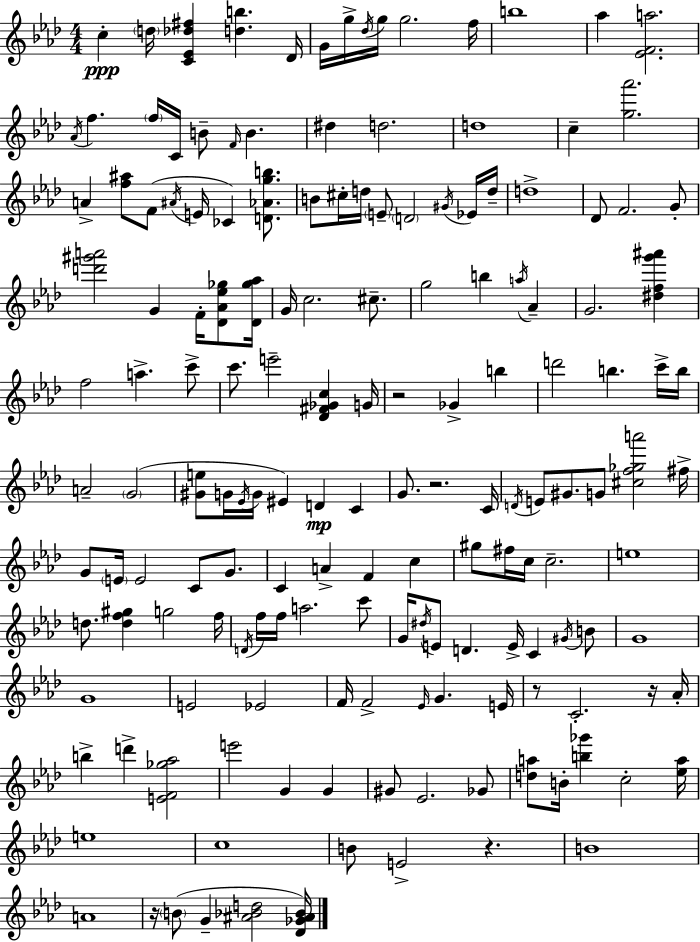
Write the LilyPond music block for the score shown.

{
  \clef treble
  \numericTimeSignature
  \time 4/4
  \key f \minor
  c''4-.\ppp \parenthesize d''16 <c' ees' des'' fis''>4 <d'' b''>4. des'16 | g'16 g''16-> \acciaccatura { des''16 } g''16 g''2. f''16 | b''1 | aes''4 <ees' f' a''>2. | \break \acciaccatura { aes'16 } f''4. \parenthesize f''16 c'16 b'8-- \grace { f'16 } b'4. | dis''4 d''2. | d''1 | c''4-- <g'' aes'''>2. | \break a'4-> <f'' ais''>8 f'8( \acciaccatura { ais'16 } e'16 ces'4) <d' aes' g'' b''>8. | b'8 cis''16-. d''16 \parenthesize e'8-- \parenthesize d'2 \acciaccatura { gis'16 } ees'16 d''16-- | d''1-> | des'8 f'2. g'8-. | \break <d''' gis''' a'''>2 g'4 f'16-. <des' aes' ees'' ges''>8 <des' ges'' aes''>16 | g'16 c''2. cis''8.-- | g''2 b''4 \acciaccatura { a''16 } aes'4-- | g'2. <dis'' f'' g''' ais'''>4 | \break f''2 a''4.-> c'''8-> | c'''8. e'''2-- <des' fis' ges' c''>4 g'16 | r2 ges'4-> b''4 | d'''2 b''4. c'''16-> b''16 | \break a'2-- \parenthesize g'2( | <gis' e''>8 g'16 \acciaccatura { ees'16 } g'16 eis'4) d'4\mp c'4 | g'8. r2. c'16 | \acciaccatura { d'16 } e'8 gis'8. g'8 <cis'' f'' ges'' a'''>2 fis''16-> | \break g'8 \parenthesize e'16 e'2 c'8 g'8. | c'4 a'4-> f'4 c''4 | gis''8 fis''16 c''16 c''2.-- | e''1 | \break d''8. <d'' f'' gis''>4 g''2 f''16 | \acciaccatura { d'16 } f''16 f''16 a''2. c'''8 | g'16 \acciaccatura { dis''16 } e'8 d'4. e'16-> c'4 \acciaccatura { gis'16 } b'8 | g'1 | \break g'1 | e'2 ees'2 | f'16 f'2-> \grace { ees'16 } g'4. e'16 | r8 c'2.-. r16 aes'16-. | \break b''4-> d'''4-> <e' f' ges'' aes''>2 | e'''2 g'4 g'4 | gis'8 ees'2. ges'8 | <d'' a''>8 b'16-. <b'' ges'''>4 c''2-. <ees'' a''>16 | \break e''1 | c''1 | b'8 e'2-> r4. | b'1 | \break a'1 | r16 \parenthesize b'8( g'4-- <ais' bes' d''>2 <des' ges' ais' bes'>16) | \bar "|."
}